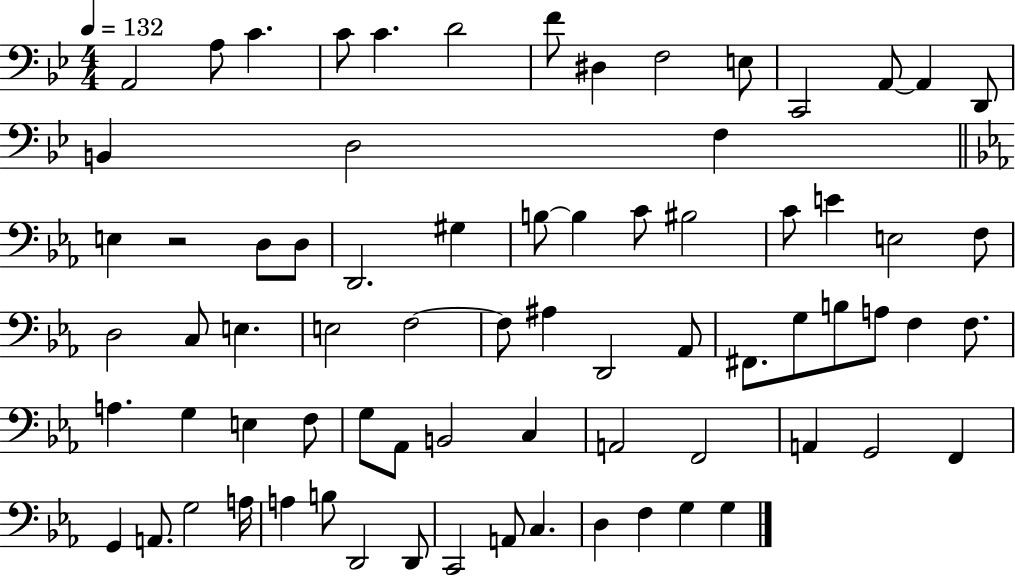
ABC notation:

X:1
T:
M:4/4
L:1/8
Q:1/4=132
K:Bb clef=bass
A,,4 A, C3 | C C3 D4 | F ^D,2 F,4 =E, | C,,4 A,,- A,,2 D,, |
=B,,2 D,4 F,2 ||
K:Eb clef=bass
=E,2 z4 D, D, | D,,6 ^G,2 | =B,- =B,2 C ^B,4 | C =E2 =E,4 F, |
D,4 C, =E,3 | =E,4 F,4- | F, ^A,2 D,,4 _A,, | ^F,,3/2 G, =B, =A, =F,2 =F,3/2 |
=A,3 G,2 =E,2 F, | G, A,, =B,,4 C,2 | =A,,4 F,,4 | =A,,2 G,,4 F,,2 |
G,,2 =A,,3/2 G,4 =A,/2 | =A,2 =B, D,,4 D,, | C,,4 =A,, C,3 | D,2 F,2 G,2 G,2 |]